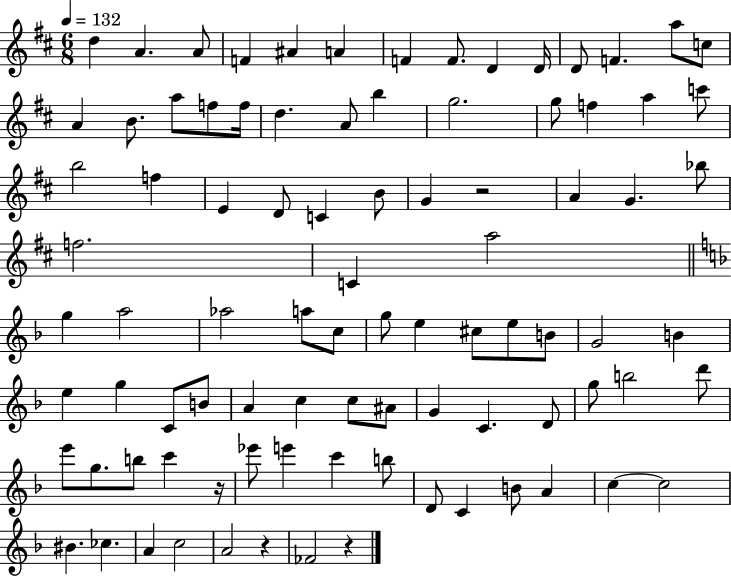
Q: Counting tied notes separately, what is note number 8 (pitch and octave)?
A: F4